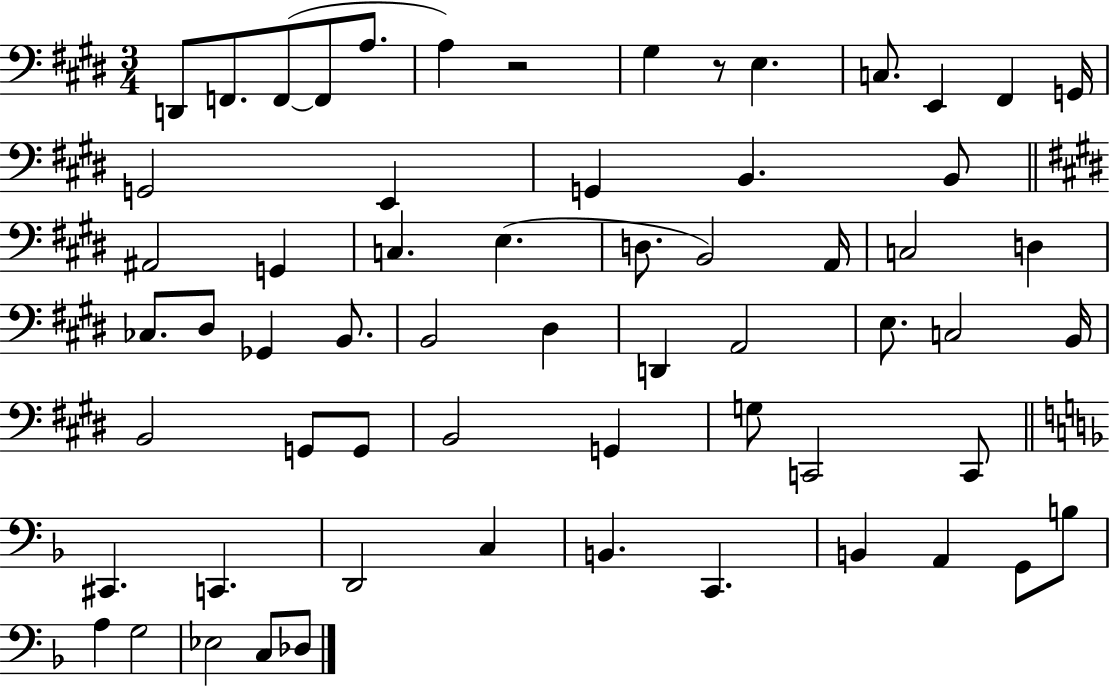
D2/e F2/e. F2/e F2/e A3/e. A3/q R/h G#3/q R/e E3/q. C3/e. E2/q F#2/q G2/s G2/h E2/q G2/q B2/q. B2/e A#2/h G2/q C3/q. E3/q. D3/e. B2/h A2/s C3/h D3/q Cb3/e. D#3/e Gb2/q B2/e. B2/h D#3/q D2/q A2/h E3/e. C3/h B2/s B2/h G2/e G2/e B2/h G2/q G3/e C2/h C2/e C#2/q. C2/q. D2/h C3/q B2/q. C2/q. B2/q A2/q G2/e B3/e A3/q G3/h Eb3/h C3/e Db3/e